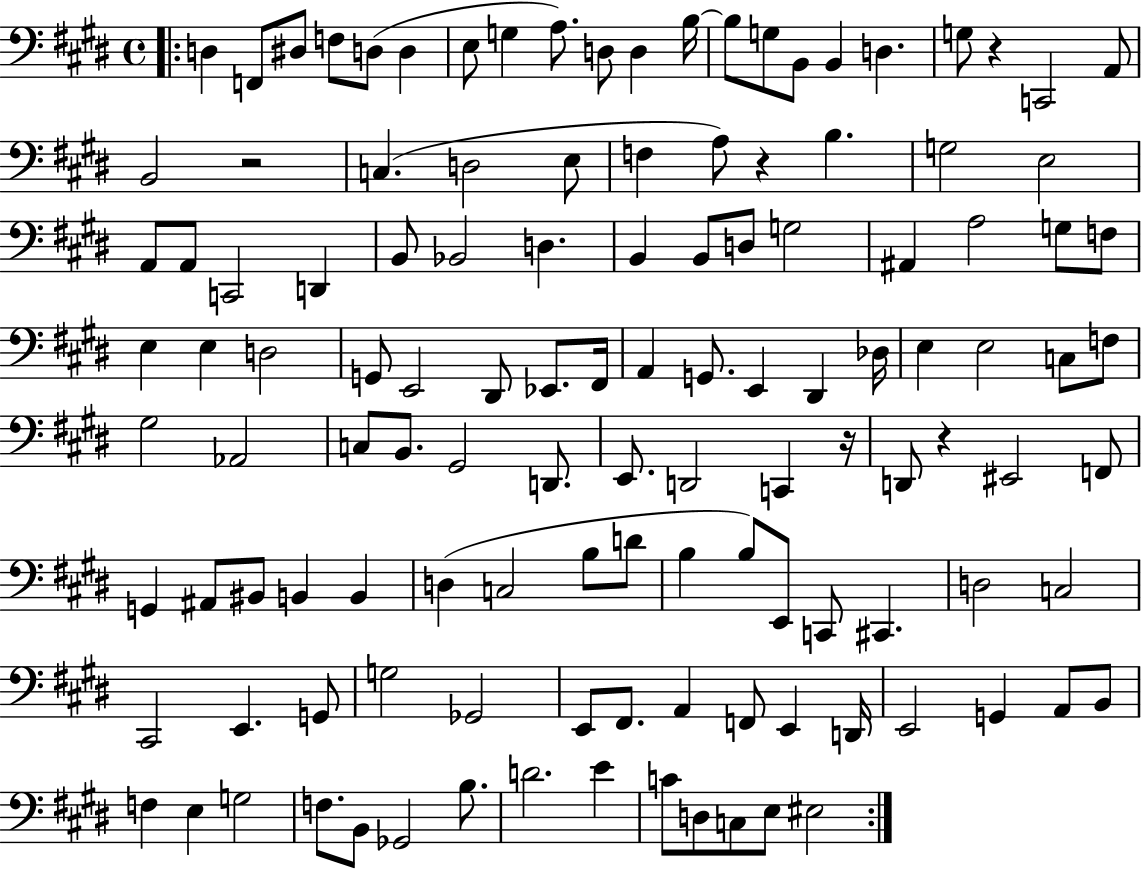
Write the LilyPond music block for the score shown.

{
  \clef bass
  \time 4/4
  \defaultTimeSignature
  \key e \major
  \repeat volta 2 { \bar ".|:" d4 f,8 dis8 f8 d8( d4 | e8 g4 a8.) d8 d4 b16~ | b8 g8 b,8 b,4 d4. | g8 r4 c,2 a,8 | \break b,2 r2 | c4.( d2 e8 | f4 a8) r4 b4. | g2 e2 | \break a,8 a,8 c,2 d,4 | b,8 bes,2 d4. | b,4 b,8 d8 g2 | ais,4 a2 g8 f8 | \break e4 e4 d2 | g,8 e,2 dis,8 ees,8. fis,16 | a,4 g,8. e,4 dis,4 des16 | e4 e2 c8 f8 | \break gis2 aes,2 | c8 b,8. gis,2 d,8. | e,8. d,2 c,4 r16 | d,8 r4 eis,2 f,8 | \break g,4 ais,8 bis,8 b,4 b,4 | d4( c2 b8 d'8 | b4 b8) e,8 c,8 cis,4. | d2 c2 | \break cis,2 e,4. g,8 | g2 ges,2 | e,8 fis,8. a,4 f,8 e,4 d,16 | e,2 g,4 a,8 b,8 | \break f4 e4 g2 | f8. b,8 ges,2 b8. | d'2. e'4 | c'8 d8 c8 e8 eis2 | \break }
}